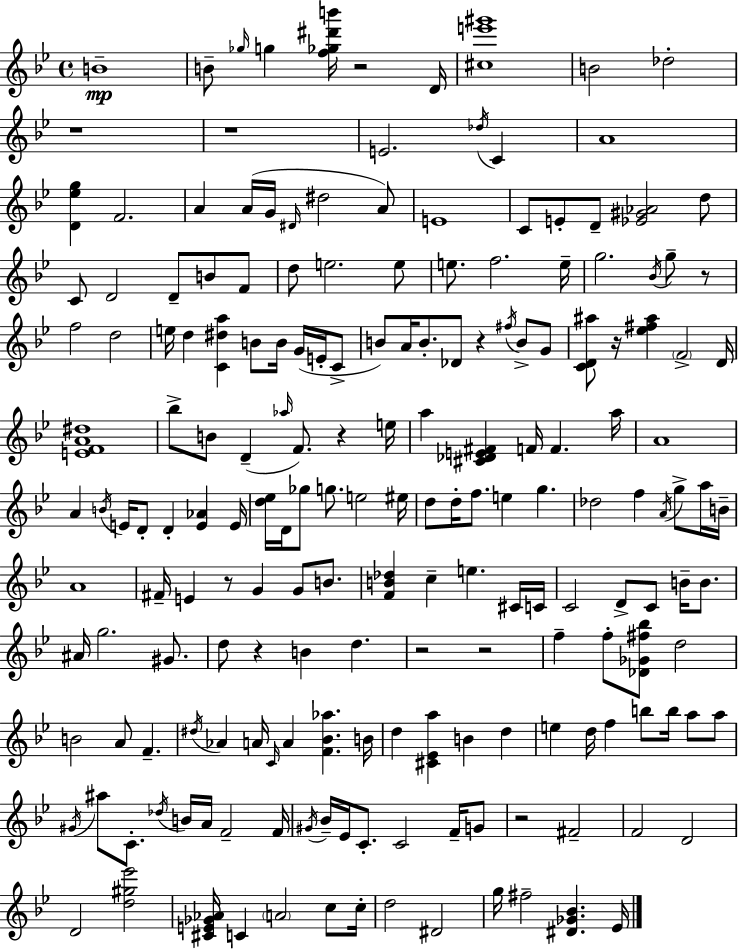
B4/w B4/e {Gb5/s} G5/q [F5,Gb5,D#6,B6]/s R/h D4/s [C#5,E6,G#6]/w B4/h Db5/h R/w R/w E4/h. {Db5/s} C4/q A4/w [D4,Eb5,G5]/q F4/h. A4/q A4/s G4/s {D#4/s} D#5/h A4/e E4/w C4/e E4/e D4/e [Eb4,G#4,Ab4]/h D5/e C4/e D4/h D4/e B4/e F4/e D5/e E5/h. E5/e E5/e. F5/h. E5/s G5/h. {Bb4/s} G5/e R/e F5/h D5/h E5/s D5/q [C4,D#5,A5]/q B4/e B4/s G4/s E4/s C4/e B4/e A4/s B4/e. Db4/e R/q {F#5/s} B4/e G4/e [C4,D4,A#5]/e R/s [Eb5,F#5,A#5]/q F4/h D4/s [E4,F4,A4,D#5]/w Bb5/e B4/e D4/q {Ab5/s} F4/e. R/q E5/s A5/q [C#4,Db4,E4,F#4]/q F4/s F4/q. A5/s A4/w A4/q {B4/s} E4/s D4/e D4/q [E4,Ab4]/q E4/s [D5,Eb5]/s D4/s Gb5/e G5/e. E5/h E#5/s D5/e D5/s F5/e. E5/q G5/q. Db5/h F5/q {A4/s} G5/e A5/s B4/s A4/w F#4/s E4/q R/e G4/q G4/e B4/e. [F4,B4,Db5]/q C5/q E5/q. C#4/s C4/s C4/h D4/e C4/e B4/s B4/e. A#4/s G5/h. G#4/e. D5/e R/q B4/q D5/q. R/h R/h F5/q F5/e [Db4,Gb4,F#5,Bb5]/e D5/h B4/h A4/e F4/q. {D#5/s} Ab4/q A4/s {C4/s} A4/q [F4,Bb4,Ab5]/q. B4/s D5/q [C#4,Eb4,A5]/q B4/q D5/q E5/q D5/s F5/q B5/e B5/s A5/e A5/e {G#4/s} A#5/e C4/e. {Db5/s} B4/s A4/s F4/h F4/s {G#4/s} Bb4/s Eb4/s C4/e. C4/h F4/s G4/e R/h F#4/h F4/h D4/h D4/h [D5,G#5,Eb6]/h [C#4,E4,Gb4,Ab4]/s C4/q A4/h C5/e C5/s D5/h D#4/h G5/s F#5/h [D#4,Gb4,Bb4]/q. Eb4/s